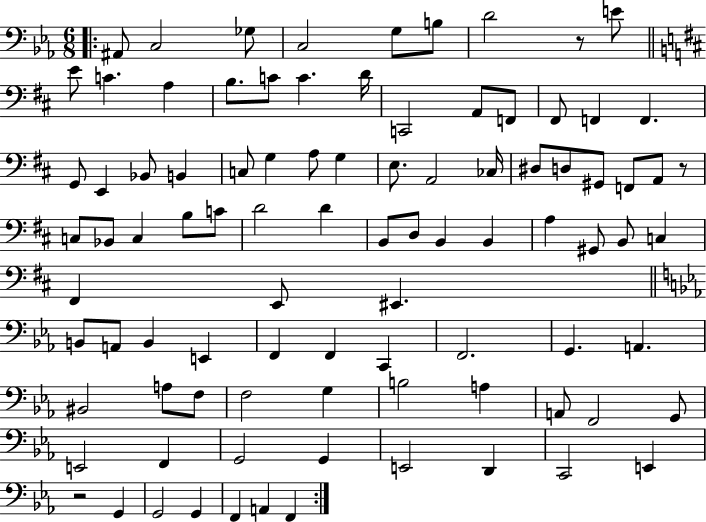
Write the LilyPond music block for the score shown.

{
  \clef bass
  \numericTimeSignature
  \time 6/8
  \key ees \major
  \repeat volta 2 { \bar ".|:" ais,8 c2 ges8 | c2 g8 b8 | d'2 r8 e'8 | \bar "||" \break \key b \minor e'8 c'4. a4 | b8. c'8 c'4. d'16 | c,2 a,8 f,8 | fis,8 f,4 f,4. | \break g,8 e,4 bes,8 b,4 | c8 g4 a8 g4 | e8. a,2 ces16 | dis8 d8 gis,8 f,8 a,8 r8 | \break c8 bes,8 c4 b8 c'8 | d'2 d'4 | b,8 d8 b,4 b,4 | a4 gis,8 b,8 c4 | \break fis,4 e,8 eis,4. | \bar "||" \break \key c \minor b,8 a,8 b,4 e,4 | f,4 f,4 c,4 | f,2. | g,4. a,4. | \break bis,2 a8 f8 | f2 g4 | b2 a4 | a,8 f,2 g,8 | \break e,2 f,4 | g,2 g,4 | e,2 d,4 | c,2 e,4 | \break r2 g,4 | g,2 g,4 | f,4 a,4 f,4 | }
}